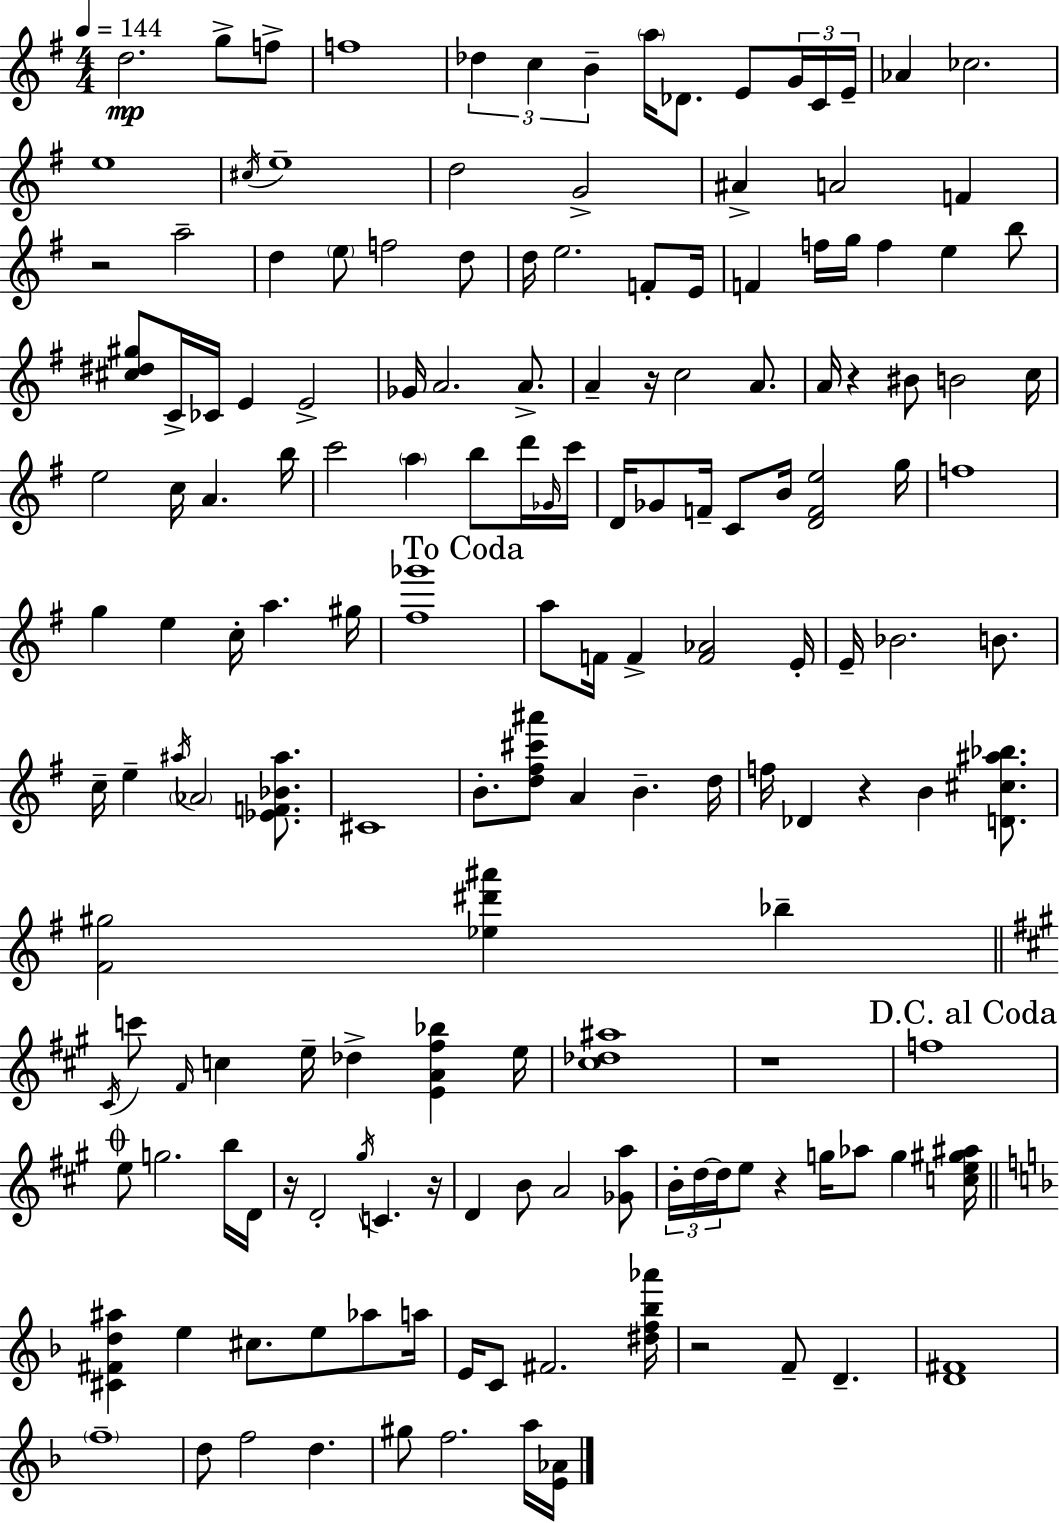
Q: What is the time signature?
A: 4/4